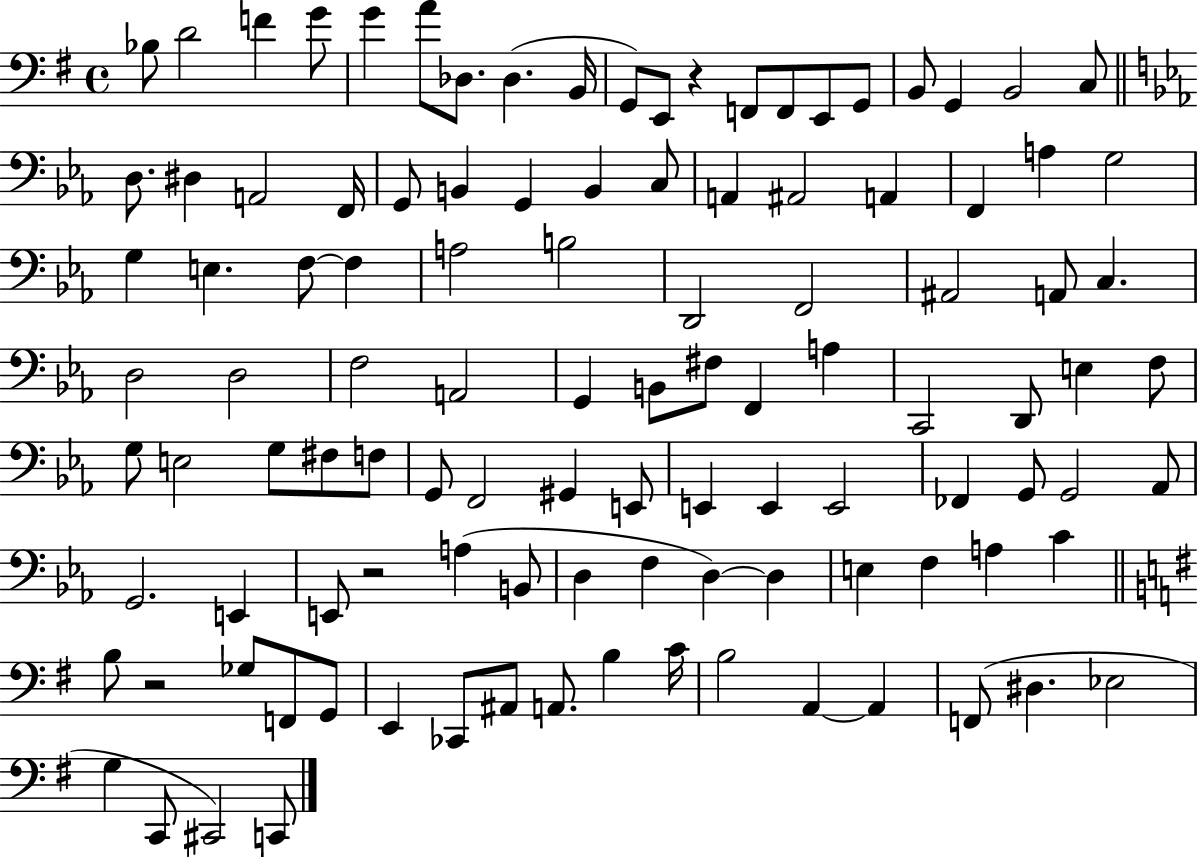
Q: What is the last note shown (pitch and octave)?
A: C2